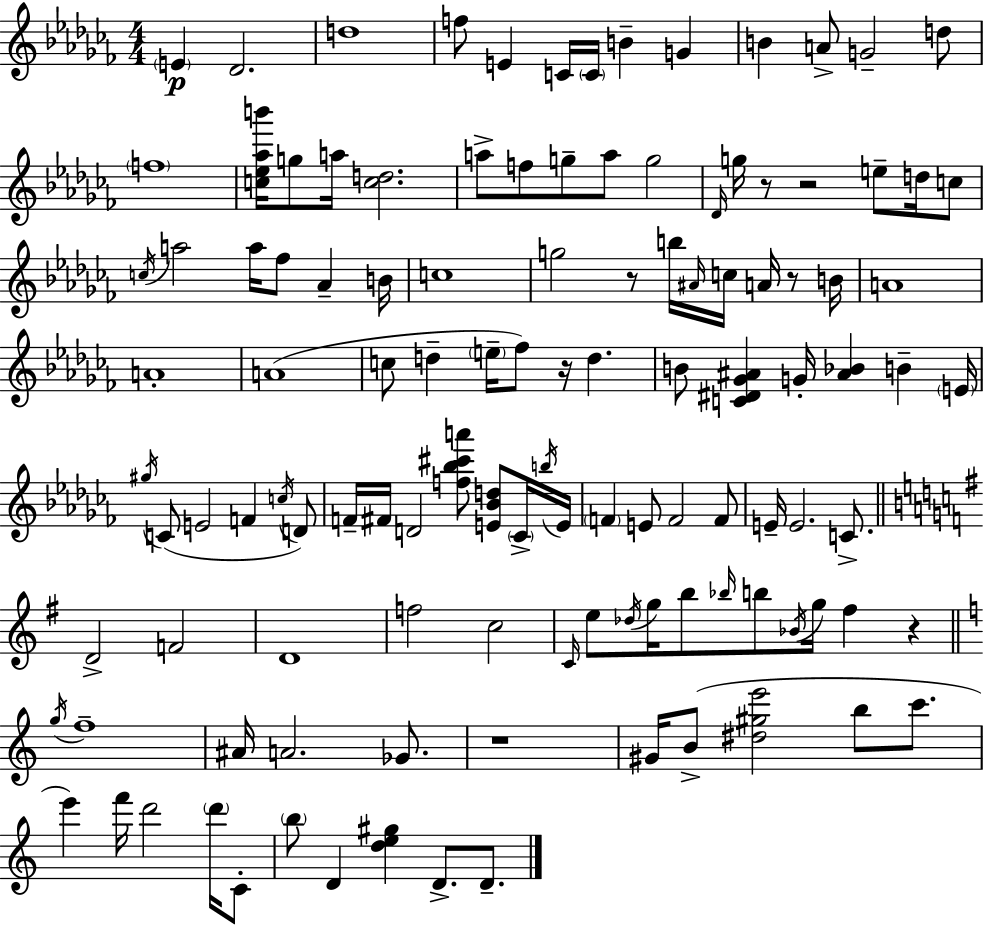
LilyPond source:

{
  \clef treble
  \numericTimeSignature
  \time 4/4
  \key aes \minor
  \parenthesize e'4\p des'2. | d''1 | f''8 e'4 c'16 \parenthesize c'16 b'4-- g'4 | b'4 a'8-> g'2-- d''8 | \break \parenthesize f''1 | <c'' ees'' aes'' b'''>16 g''8 a''16 <c'' d''>2. | a''8-> f''8 g''8-- a''8 g''2 | \grace { des'16 } g''16 r8 r2 e''8-- d''16 c''8 | \break \acciaccatura { c''16 } a''2 a''16 fes''8 aes'4-- b'16 | c''1 | g''2 r8 b''16 \grace { ais'16 } c''16 a'16 r8 b'16 | a'1 | \break a'1-. | a'1( | c''8 d''4-- \parenthesize e''16-- fes''8) r16 d''4. | b'8 <c' dis' ges' ais'>4 g'16-. <ais' bes'>4 b'4-- \parenthesize e'16 | \break \acciaccatura { gis''16 }( c'8 e'2 f'4 \acciaccatura { c''16 }) d'8 | f'16-- fis'16 d'2 <f'' bes'' cis''' a'''>8 <e' bes' d''>8 \parenthesize ces'16-> \acciaccatura { b''16 } e'16 | \parenthesize f'4 e'8 f'2 f'8 | e'16-- e'2. c'8.-> | \break \bar "||" \break \key g \major d'2-> f'2 | d'1 | f''2 c''2 | \grace { c'16 } e''8 \acciaccatura { des''16 } g''16 b''8 \grace { bes''16 } b''8 \acciaccatura { bes'16 } g''16 fis''4 r4 | \break \bar "||" \break \key c \major \acciaccatura { g''16 } f''1-- | ais'16 a'2. ges'8. | r1 | gis'16 b'8->( <dis'' gis'' e'''>2 b''8 c'''8. | \break e'''4) f'''16 d'''2 \parenthesize d'''16 c'8-. | \parenthesize b''8 d'4 <d'' e'' gis''>4 d'8.-> d'8.-- | \bar "|."
}